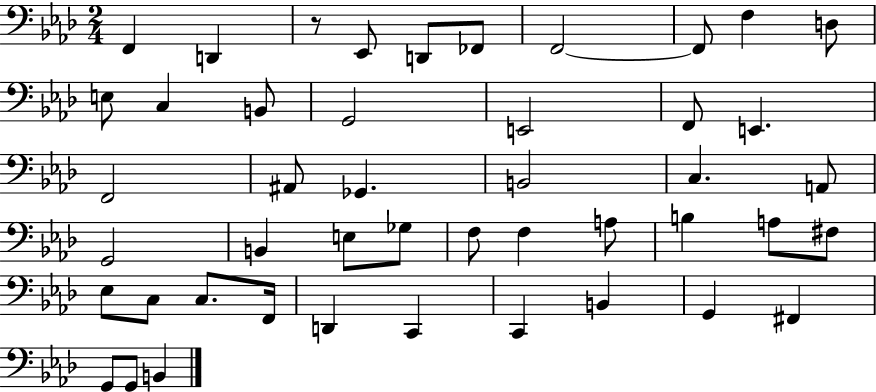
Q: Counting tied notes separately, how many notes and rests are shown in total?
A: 46